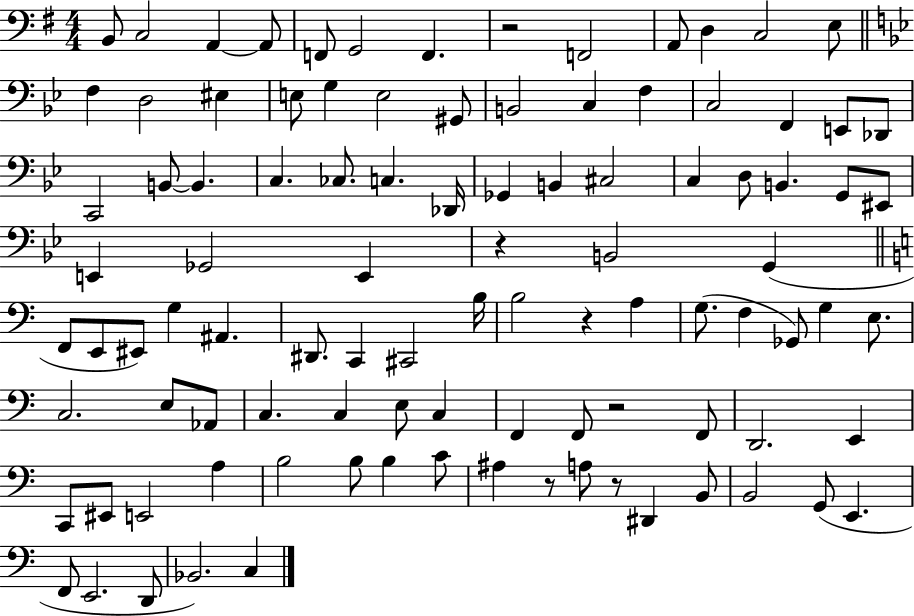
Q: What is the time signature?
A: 4/4